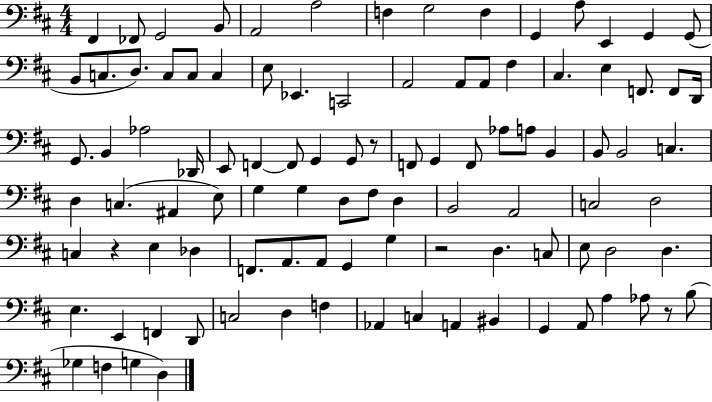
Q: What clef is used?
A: bass